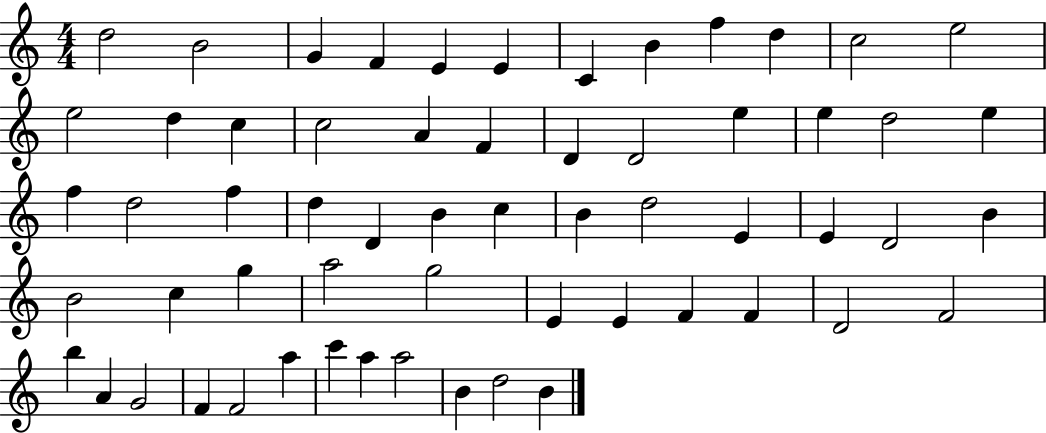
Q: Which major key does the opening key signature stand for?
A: C major